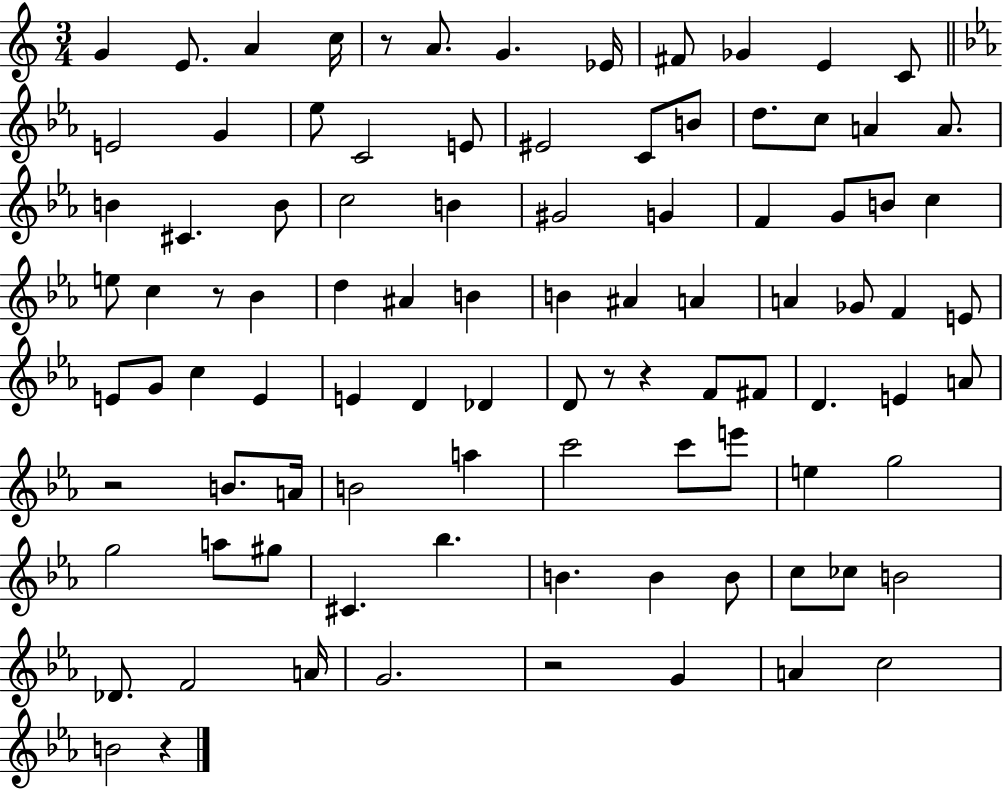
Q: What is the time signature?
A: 3/4